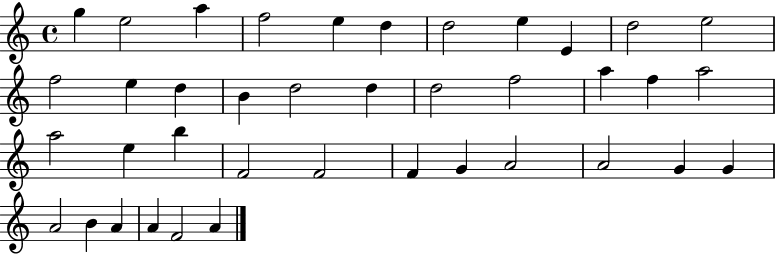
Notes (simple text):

G5/q E5/h A5/q F5/h E5/q D5/q D5/h E5/q E4/q D5/h E5/h F5/h E5/q D5/q B4/q D5/h D5/q D5/h F5/h A5/q F5/q A5/h A5/h E5/q B5/q F4/h F4/h F4/q G4/q A4/h A4/h G4/q G4/q A4/h B4/q A4/q A4/q F4/h A4/q